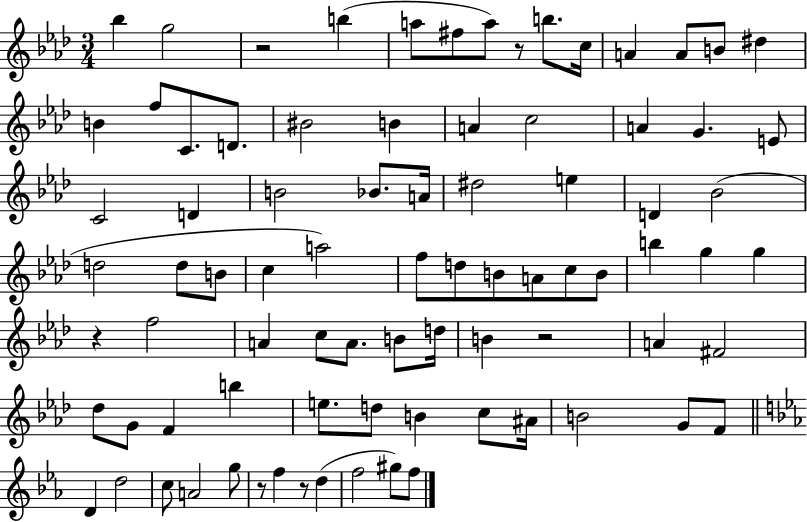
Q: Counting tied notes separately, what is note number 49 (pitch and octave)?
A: C5